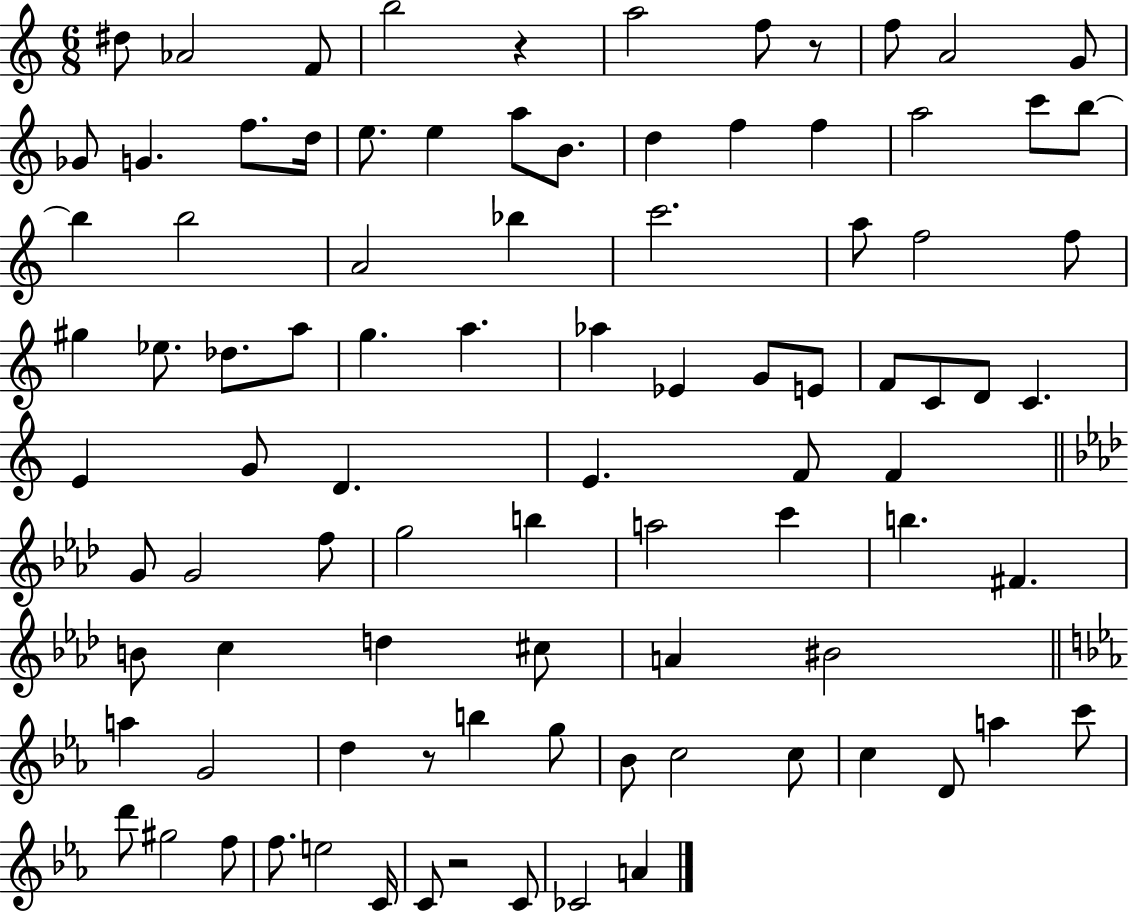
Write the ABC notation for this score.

X:1
T:
M:6/8
L:1/8
K:C
^d _A4 F | b4 z2 | a4 f z | f A4 G |
_G =G3 f3/2 d/2 | e3/2 e2 a B3/2 | d2 f2 f2 | a4 c' b- |
b2 b4 | A4 _b2 | c'6 | a f4 f |
^g2 _e3/2 _d3/2 a | g3 a3 | _a2 _E2 G =E | F C D C3 |
E2 G D3 | E3 F F2 ||
K:Ab
G G4 f | g4 =b2 | =a4 c'2 | =b3 ^F3 |
=B c2 =d2 ^c | =A2 ^B4 ||
K:Cm
=a2 G4 | d2 z =b2 g | B c4 c | c2 D =a2 c' |
d' ^g4 f | f3/2 =e4 C/2 | C z4 C | _C4 =A2 |]